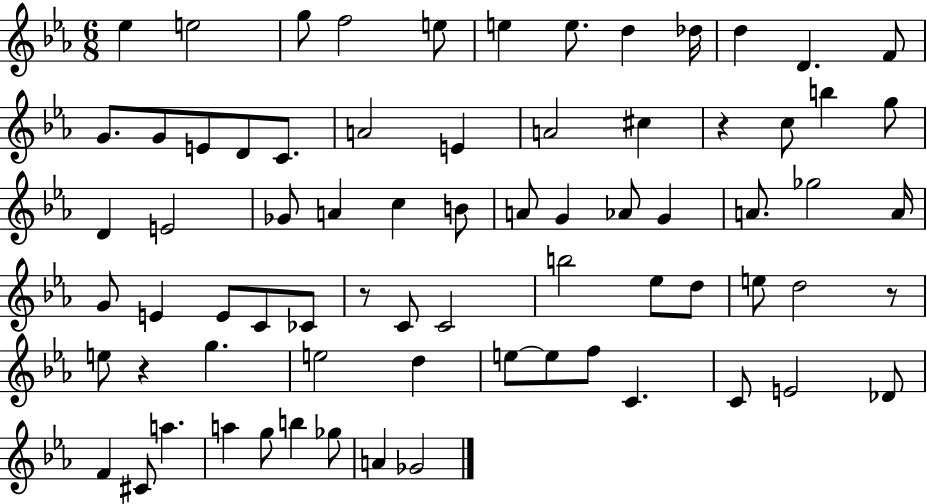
Eb5/q E5/h G5/e F5/h E5/e E5/q E5/e. D5/q Db5/s D5/q D4/q. F4/e G4/e. G4/e E4/e D4/e C4/e. A4/h E4/q A4/h C#5/q R/q C5/e B5/q G5/e D4/q E4/h Gb4/e A4/q C5/q B4/e A4/e G4/q Ab4/e G4/q A4/e. Gb5/h A4/s G4/e E4/q E4/e C4/e Cb4/e R/e C4/e C4/h B5/h Eb5/e D5/e E5/e D5/h R/e E5/e R/q G5/q. E5/h D5/q E5/e E5/e F5/e C4/q. C4/e E4/h Db4/e F4/q C#4/e A5/q. A5/q G5/e B5/q Gb5/e A4/q Gb4/h